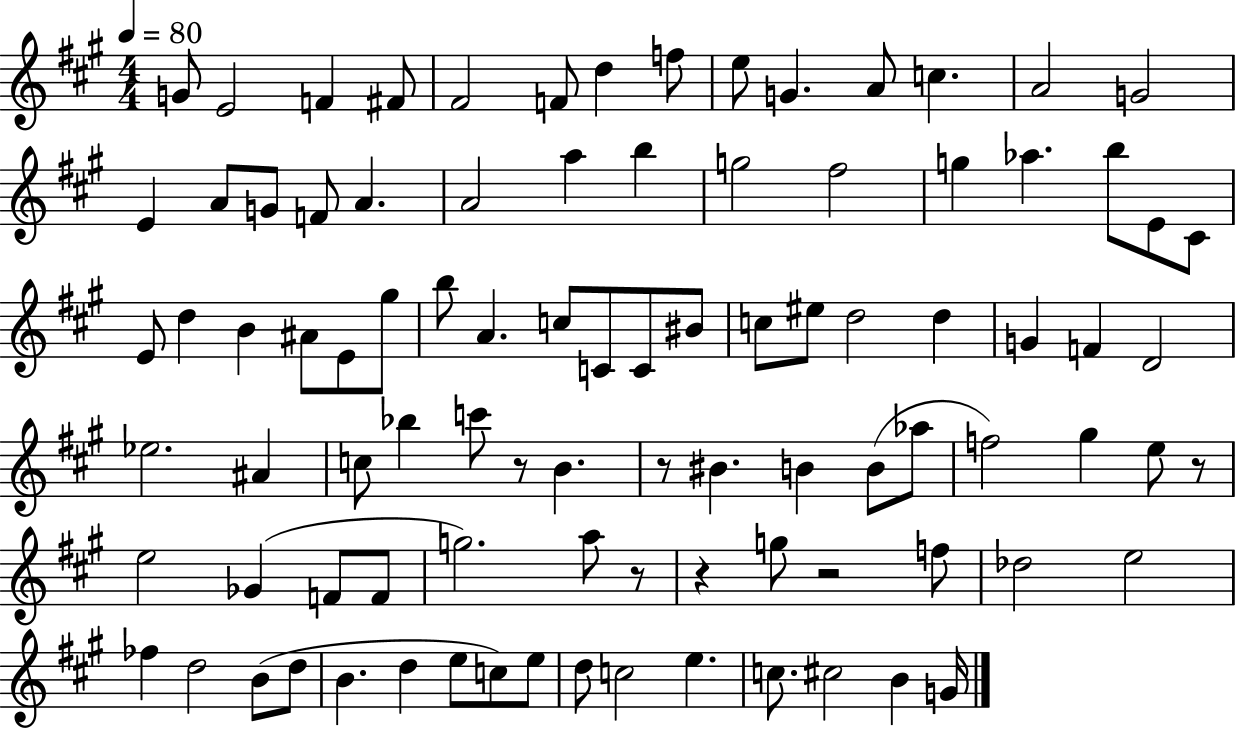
G4/e E4/h F4/q F#4/e F#4/h F4/e D5/q F5/e E5/e G4/q. A4/e C5/q. A4/h G4/h E4/q A4/e G4/e F4/e A4/q. A4/h A5/q B5/q G5/h F#5/h G5/q Ab5/q. B5/e E4/e C#4/e E4/e D5/q B4/q A#4/e E4/e G#5/e B5/e A4/q. C5/e C4/e C4/e B#4/e C5/e E#5/e D5/h D5/q G4/q F4/q D4/h Eb5/h. A#4/q C5/e Bb5/q C6/e R/e B4/q. R/e B#4/q. B4/q B4/e Ab5/e F5/h G#5/q E5/e R/e E5/h Gb4/q F4/e F4/e G5/h. A5/e R/e R/q G5/e R/h F5/e Db5/h E5/h Fb5/q D5/h B4/e D5/e B4/q. D5/q E5/e C5/e E5/e D5/e C5/h E5/q. C5/e. C#5/h B4/q G4/s